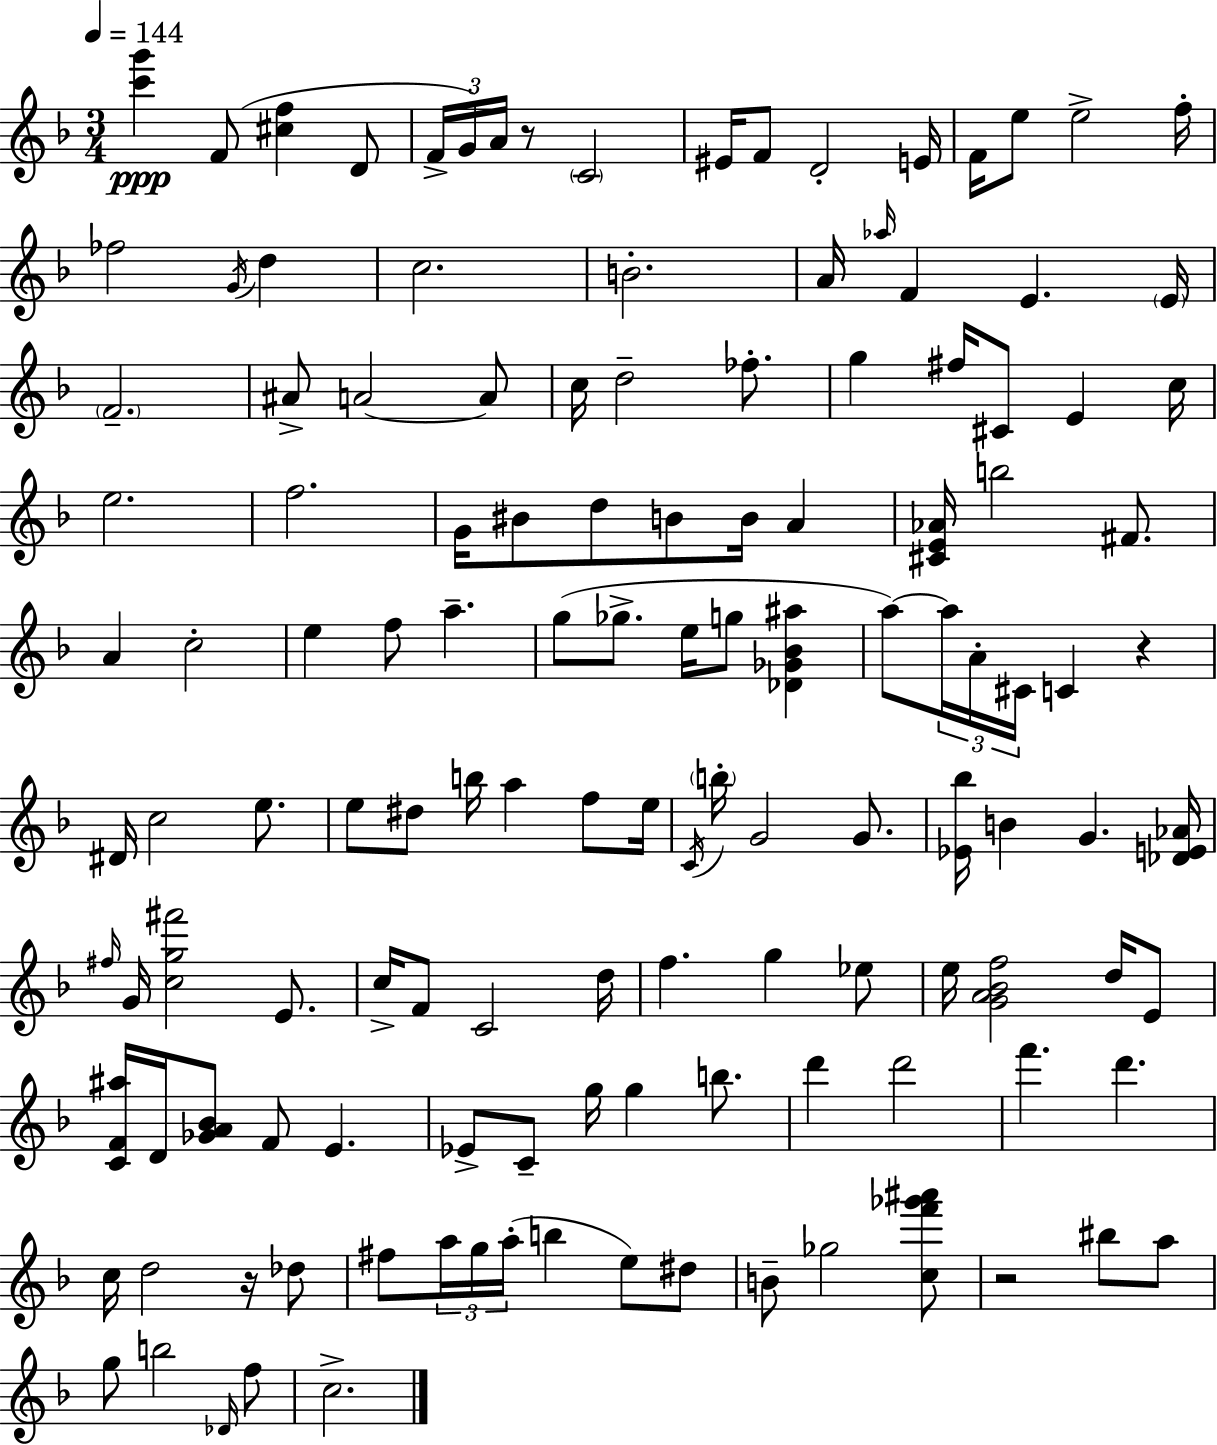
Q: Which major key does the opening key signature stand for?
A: F major